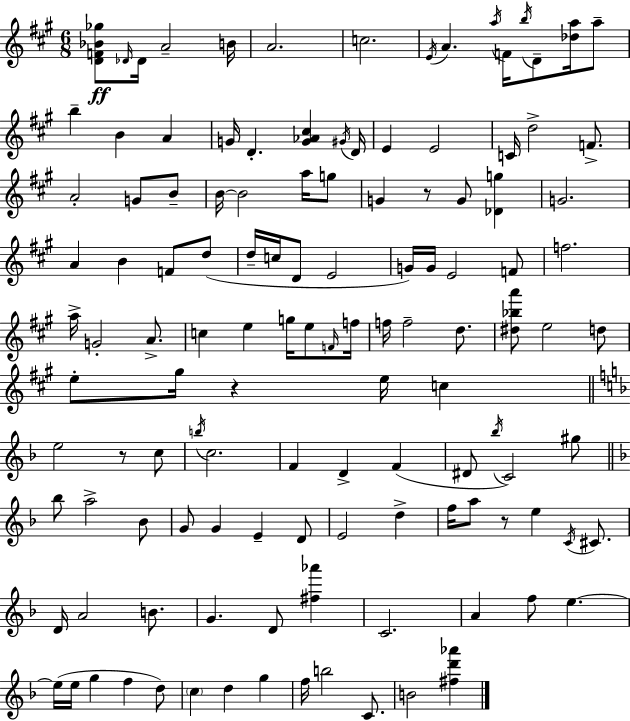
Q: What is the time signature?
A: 6/8